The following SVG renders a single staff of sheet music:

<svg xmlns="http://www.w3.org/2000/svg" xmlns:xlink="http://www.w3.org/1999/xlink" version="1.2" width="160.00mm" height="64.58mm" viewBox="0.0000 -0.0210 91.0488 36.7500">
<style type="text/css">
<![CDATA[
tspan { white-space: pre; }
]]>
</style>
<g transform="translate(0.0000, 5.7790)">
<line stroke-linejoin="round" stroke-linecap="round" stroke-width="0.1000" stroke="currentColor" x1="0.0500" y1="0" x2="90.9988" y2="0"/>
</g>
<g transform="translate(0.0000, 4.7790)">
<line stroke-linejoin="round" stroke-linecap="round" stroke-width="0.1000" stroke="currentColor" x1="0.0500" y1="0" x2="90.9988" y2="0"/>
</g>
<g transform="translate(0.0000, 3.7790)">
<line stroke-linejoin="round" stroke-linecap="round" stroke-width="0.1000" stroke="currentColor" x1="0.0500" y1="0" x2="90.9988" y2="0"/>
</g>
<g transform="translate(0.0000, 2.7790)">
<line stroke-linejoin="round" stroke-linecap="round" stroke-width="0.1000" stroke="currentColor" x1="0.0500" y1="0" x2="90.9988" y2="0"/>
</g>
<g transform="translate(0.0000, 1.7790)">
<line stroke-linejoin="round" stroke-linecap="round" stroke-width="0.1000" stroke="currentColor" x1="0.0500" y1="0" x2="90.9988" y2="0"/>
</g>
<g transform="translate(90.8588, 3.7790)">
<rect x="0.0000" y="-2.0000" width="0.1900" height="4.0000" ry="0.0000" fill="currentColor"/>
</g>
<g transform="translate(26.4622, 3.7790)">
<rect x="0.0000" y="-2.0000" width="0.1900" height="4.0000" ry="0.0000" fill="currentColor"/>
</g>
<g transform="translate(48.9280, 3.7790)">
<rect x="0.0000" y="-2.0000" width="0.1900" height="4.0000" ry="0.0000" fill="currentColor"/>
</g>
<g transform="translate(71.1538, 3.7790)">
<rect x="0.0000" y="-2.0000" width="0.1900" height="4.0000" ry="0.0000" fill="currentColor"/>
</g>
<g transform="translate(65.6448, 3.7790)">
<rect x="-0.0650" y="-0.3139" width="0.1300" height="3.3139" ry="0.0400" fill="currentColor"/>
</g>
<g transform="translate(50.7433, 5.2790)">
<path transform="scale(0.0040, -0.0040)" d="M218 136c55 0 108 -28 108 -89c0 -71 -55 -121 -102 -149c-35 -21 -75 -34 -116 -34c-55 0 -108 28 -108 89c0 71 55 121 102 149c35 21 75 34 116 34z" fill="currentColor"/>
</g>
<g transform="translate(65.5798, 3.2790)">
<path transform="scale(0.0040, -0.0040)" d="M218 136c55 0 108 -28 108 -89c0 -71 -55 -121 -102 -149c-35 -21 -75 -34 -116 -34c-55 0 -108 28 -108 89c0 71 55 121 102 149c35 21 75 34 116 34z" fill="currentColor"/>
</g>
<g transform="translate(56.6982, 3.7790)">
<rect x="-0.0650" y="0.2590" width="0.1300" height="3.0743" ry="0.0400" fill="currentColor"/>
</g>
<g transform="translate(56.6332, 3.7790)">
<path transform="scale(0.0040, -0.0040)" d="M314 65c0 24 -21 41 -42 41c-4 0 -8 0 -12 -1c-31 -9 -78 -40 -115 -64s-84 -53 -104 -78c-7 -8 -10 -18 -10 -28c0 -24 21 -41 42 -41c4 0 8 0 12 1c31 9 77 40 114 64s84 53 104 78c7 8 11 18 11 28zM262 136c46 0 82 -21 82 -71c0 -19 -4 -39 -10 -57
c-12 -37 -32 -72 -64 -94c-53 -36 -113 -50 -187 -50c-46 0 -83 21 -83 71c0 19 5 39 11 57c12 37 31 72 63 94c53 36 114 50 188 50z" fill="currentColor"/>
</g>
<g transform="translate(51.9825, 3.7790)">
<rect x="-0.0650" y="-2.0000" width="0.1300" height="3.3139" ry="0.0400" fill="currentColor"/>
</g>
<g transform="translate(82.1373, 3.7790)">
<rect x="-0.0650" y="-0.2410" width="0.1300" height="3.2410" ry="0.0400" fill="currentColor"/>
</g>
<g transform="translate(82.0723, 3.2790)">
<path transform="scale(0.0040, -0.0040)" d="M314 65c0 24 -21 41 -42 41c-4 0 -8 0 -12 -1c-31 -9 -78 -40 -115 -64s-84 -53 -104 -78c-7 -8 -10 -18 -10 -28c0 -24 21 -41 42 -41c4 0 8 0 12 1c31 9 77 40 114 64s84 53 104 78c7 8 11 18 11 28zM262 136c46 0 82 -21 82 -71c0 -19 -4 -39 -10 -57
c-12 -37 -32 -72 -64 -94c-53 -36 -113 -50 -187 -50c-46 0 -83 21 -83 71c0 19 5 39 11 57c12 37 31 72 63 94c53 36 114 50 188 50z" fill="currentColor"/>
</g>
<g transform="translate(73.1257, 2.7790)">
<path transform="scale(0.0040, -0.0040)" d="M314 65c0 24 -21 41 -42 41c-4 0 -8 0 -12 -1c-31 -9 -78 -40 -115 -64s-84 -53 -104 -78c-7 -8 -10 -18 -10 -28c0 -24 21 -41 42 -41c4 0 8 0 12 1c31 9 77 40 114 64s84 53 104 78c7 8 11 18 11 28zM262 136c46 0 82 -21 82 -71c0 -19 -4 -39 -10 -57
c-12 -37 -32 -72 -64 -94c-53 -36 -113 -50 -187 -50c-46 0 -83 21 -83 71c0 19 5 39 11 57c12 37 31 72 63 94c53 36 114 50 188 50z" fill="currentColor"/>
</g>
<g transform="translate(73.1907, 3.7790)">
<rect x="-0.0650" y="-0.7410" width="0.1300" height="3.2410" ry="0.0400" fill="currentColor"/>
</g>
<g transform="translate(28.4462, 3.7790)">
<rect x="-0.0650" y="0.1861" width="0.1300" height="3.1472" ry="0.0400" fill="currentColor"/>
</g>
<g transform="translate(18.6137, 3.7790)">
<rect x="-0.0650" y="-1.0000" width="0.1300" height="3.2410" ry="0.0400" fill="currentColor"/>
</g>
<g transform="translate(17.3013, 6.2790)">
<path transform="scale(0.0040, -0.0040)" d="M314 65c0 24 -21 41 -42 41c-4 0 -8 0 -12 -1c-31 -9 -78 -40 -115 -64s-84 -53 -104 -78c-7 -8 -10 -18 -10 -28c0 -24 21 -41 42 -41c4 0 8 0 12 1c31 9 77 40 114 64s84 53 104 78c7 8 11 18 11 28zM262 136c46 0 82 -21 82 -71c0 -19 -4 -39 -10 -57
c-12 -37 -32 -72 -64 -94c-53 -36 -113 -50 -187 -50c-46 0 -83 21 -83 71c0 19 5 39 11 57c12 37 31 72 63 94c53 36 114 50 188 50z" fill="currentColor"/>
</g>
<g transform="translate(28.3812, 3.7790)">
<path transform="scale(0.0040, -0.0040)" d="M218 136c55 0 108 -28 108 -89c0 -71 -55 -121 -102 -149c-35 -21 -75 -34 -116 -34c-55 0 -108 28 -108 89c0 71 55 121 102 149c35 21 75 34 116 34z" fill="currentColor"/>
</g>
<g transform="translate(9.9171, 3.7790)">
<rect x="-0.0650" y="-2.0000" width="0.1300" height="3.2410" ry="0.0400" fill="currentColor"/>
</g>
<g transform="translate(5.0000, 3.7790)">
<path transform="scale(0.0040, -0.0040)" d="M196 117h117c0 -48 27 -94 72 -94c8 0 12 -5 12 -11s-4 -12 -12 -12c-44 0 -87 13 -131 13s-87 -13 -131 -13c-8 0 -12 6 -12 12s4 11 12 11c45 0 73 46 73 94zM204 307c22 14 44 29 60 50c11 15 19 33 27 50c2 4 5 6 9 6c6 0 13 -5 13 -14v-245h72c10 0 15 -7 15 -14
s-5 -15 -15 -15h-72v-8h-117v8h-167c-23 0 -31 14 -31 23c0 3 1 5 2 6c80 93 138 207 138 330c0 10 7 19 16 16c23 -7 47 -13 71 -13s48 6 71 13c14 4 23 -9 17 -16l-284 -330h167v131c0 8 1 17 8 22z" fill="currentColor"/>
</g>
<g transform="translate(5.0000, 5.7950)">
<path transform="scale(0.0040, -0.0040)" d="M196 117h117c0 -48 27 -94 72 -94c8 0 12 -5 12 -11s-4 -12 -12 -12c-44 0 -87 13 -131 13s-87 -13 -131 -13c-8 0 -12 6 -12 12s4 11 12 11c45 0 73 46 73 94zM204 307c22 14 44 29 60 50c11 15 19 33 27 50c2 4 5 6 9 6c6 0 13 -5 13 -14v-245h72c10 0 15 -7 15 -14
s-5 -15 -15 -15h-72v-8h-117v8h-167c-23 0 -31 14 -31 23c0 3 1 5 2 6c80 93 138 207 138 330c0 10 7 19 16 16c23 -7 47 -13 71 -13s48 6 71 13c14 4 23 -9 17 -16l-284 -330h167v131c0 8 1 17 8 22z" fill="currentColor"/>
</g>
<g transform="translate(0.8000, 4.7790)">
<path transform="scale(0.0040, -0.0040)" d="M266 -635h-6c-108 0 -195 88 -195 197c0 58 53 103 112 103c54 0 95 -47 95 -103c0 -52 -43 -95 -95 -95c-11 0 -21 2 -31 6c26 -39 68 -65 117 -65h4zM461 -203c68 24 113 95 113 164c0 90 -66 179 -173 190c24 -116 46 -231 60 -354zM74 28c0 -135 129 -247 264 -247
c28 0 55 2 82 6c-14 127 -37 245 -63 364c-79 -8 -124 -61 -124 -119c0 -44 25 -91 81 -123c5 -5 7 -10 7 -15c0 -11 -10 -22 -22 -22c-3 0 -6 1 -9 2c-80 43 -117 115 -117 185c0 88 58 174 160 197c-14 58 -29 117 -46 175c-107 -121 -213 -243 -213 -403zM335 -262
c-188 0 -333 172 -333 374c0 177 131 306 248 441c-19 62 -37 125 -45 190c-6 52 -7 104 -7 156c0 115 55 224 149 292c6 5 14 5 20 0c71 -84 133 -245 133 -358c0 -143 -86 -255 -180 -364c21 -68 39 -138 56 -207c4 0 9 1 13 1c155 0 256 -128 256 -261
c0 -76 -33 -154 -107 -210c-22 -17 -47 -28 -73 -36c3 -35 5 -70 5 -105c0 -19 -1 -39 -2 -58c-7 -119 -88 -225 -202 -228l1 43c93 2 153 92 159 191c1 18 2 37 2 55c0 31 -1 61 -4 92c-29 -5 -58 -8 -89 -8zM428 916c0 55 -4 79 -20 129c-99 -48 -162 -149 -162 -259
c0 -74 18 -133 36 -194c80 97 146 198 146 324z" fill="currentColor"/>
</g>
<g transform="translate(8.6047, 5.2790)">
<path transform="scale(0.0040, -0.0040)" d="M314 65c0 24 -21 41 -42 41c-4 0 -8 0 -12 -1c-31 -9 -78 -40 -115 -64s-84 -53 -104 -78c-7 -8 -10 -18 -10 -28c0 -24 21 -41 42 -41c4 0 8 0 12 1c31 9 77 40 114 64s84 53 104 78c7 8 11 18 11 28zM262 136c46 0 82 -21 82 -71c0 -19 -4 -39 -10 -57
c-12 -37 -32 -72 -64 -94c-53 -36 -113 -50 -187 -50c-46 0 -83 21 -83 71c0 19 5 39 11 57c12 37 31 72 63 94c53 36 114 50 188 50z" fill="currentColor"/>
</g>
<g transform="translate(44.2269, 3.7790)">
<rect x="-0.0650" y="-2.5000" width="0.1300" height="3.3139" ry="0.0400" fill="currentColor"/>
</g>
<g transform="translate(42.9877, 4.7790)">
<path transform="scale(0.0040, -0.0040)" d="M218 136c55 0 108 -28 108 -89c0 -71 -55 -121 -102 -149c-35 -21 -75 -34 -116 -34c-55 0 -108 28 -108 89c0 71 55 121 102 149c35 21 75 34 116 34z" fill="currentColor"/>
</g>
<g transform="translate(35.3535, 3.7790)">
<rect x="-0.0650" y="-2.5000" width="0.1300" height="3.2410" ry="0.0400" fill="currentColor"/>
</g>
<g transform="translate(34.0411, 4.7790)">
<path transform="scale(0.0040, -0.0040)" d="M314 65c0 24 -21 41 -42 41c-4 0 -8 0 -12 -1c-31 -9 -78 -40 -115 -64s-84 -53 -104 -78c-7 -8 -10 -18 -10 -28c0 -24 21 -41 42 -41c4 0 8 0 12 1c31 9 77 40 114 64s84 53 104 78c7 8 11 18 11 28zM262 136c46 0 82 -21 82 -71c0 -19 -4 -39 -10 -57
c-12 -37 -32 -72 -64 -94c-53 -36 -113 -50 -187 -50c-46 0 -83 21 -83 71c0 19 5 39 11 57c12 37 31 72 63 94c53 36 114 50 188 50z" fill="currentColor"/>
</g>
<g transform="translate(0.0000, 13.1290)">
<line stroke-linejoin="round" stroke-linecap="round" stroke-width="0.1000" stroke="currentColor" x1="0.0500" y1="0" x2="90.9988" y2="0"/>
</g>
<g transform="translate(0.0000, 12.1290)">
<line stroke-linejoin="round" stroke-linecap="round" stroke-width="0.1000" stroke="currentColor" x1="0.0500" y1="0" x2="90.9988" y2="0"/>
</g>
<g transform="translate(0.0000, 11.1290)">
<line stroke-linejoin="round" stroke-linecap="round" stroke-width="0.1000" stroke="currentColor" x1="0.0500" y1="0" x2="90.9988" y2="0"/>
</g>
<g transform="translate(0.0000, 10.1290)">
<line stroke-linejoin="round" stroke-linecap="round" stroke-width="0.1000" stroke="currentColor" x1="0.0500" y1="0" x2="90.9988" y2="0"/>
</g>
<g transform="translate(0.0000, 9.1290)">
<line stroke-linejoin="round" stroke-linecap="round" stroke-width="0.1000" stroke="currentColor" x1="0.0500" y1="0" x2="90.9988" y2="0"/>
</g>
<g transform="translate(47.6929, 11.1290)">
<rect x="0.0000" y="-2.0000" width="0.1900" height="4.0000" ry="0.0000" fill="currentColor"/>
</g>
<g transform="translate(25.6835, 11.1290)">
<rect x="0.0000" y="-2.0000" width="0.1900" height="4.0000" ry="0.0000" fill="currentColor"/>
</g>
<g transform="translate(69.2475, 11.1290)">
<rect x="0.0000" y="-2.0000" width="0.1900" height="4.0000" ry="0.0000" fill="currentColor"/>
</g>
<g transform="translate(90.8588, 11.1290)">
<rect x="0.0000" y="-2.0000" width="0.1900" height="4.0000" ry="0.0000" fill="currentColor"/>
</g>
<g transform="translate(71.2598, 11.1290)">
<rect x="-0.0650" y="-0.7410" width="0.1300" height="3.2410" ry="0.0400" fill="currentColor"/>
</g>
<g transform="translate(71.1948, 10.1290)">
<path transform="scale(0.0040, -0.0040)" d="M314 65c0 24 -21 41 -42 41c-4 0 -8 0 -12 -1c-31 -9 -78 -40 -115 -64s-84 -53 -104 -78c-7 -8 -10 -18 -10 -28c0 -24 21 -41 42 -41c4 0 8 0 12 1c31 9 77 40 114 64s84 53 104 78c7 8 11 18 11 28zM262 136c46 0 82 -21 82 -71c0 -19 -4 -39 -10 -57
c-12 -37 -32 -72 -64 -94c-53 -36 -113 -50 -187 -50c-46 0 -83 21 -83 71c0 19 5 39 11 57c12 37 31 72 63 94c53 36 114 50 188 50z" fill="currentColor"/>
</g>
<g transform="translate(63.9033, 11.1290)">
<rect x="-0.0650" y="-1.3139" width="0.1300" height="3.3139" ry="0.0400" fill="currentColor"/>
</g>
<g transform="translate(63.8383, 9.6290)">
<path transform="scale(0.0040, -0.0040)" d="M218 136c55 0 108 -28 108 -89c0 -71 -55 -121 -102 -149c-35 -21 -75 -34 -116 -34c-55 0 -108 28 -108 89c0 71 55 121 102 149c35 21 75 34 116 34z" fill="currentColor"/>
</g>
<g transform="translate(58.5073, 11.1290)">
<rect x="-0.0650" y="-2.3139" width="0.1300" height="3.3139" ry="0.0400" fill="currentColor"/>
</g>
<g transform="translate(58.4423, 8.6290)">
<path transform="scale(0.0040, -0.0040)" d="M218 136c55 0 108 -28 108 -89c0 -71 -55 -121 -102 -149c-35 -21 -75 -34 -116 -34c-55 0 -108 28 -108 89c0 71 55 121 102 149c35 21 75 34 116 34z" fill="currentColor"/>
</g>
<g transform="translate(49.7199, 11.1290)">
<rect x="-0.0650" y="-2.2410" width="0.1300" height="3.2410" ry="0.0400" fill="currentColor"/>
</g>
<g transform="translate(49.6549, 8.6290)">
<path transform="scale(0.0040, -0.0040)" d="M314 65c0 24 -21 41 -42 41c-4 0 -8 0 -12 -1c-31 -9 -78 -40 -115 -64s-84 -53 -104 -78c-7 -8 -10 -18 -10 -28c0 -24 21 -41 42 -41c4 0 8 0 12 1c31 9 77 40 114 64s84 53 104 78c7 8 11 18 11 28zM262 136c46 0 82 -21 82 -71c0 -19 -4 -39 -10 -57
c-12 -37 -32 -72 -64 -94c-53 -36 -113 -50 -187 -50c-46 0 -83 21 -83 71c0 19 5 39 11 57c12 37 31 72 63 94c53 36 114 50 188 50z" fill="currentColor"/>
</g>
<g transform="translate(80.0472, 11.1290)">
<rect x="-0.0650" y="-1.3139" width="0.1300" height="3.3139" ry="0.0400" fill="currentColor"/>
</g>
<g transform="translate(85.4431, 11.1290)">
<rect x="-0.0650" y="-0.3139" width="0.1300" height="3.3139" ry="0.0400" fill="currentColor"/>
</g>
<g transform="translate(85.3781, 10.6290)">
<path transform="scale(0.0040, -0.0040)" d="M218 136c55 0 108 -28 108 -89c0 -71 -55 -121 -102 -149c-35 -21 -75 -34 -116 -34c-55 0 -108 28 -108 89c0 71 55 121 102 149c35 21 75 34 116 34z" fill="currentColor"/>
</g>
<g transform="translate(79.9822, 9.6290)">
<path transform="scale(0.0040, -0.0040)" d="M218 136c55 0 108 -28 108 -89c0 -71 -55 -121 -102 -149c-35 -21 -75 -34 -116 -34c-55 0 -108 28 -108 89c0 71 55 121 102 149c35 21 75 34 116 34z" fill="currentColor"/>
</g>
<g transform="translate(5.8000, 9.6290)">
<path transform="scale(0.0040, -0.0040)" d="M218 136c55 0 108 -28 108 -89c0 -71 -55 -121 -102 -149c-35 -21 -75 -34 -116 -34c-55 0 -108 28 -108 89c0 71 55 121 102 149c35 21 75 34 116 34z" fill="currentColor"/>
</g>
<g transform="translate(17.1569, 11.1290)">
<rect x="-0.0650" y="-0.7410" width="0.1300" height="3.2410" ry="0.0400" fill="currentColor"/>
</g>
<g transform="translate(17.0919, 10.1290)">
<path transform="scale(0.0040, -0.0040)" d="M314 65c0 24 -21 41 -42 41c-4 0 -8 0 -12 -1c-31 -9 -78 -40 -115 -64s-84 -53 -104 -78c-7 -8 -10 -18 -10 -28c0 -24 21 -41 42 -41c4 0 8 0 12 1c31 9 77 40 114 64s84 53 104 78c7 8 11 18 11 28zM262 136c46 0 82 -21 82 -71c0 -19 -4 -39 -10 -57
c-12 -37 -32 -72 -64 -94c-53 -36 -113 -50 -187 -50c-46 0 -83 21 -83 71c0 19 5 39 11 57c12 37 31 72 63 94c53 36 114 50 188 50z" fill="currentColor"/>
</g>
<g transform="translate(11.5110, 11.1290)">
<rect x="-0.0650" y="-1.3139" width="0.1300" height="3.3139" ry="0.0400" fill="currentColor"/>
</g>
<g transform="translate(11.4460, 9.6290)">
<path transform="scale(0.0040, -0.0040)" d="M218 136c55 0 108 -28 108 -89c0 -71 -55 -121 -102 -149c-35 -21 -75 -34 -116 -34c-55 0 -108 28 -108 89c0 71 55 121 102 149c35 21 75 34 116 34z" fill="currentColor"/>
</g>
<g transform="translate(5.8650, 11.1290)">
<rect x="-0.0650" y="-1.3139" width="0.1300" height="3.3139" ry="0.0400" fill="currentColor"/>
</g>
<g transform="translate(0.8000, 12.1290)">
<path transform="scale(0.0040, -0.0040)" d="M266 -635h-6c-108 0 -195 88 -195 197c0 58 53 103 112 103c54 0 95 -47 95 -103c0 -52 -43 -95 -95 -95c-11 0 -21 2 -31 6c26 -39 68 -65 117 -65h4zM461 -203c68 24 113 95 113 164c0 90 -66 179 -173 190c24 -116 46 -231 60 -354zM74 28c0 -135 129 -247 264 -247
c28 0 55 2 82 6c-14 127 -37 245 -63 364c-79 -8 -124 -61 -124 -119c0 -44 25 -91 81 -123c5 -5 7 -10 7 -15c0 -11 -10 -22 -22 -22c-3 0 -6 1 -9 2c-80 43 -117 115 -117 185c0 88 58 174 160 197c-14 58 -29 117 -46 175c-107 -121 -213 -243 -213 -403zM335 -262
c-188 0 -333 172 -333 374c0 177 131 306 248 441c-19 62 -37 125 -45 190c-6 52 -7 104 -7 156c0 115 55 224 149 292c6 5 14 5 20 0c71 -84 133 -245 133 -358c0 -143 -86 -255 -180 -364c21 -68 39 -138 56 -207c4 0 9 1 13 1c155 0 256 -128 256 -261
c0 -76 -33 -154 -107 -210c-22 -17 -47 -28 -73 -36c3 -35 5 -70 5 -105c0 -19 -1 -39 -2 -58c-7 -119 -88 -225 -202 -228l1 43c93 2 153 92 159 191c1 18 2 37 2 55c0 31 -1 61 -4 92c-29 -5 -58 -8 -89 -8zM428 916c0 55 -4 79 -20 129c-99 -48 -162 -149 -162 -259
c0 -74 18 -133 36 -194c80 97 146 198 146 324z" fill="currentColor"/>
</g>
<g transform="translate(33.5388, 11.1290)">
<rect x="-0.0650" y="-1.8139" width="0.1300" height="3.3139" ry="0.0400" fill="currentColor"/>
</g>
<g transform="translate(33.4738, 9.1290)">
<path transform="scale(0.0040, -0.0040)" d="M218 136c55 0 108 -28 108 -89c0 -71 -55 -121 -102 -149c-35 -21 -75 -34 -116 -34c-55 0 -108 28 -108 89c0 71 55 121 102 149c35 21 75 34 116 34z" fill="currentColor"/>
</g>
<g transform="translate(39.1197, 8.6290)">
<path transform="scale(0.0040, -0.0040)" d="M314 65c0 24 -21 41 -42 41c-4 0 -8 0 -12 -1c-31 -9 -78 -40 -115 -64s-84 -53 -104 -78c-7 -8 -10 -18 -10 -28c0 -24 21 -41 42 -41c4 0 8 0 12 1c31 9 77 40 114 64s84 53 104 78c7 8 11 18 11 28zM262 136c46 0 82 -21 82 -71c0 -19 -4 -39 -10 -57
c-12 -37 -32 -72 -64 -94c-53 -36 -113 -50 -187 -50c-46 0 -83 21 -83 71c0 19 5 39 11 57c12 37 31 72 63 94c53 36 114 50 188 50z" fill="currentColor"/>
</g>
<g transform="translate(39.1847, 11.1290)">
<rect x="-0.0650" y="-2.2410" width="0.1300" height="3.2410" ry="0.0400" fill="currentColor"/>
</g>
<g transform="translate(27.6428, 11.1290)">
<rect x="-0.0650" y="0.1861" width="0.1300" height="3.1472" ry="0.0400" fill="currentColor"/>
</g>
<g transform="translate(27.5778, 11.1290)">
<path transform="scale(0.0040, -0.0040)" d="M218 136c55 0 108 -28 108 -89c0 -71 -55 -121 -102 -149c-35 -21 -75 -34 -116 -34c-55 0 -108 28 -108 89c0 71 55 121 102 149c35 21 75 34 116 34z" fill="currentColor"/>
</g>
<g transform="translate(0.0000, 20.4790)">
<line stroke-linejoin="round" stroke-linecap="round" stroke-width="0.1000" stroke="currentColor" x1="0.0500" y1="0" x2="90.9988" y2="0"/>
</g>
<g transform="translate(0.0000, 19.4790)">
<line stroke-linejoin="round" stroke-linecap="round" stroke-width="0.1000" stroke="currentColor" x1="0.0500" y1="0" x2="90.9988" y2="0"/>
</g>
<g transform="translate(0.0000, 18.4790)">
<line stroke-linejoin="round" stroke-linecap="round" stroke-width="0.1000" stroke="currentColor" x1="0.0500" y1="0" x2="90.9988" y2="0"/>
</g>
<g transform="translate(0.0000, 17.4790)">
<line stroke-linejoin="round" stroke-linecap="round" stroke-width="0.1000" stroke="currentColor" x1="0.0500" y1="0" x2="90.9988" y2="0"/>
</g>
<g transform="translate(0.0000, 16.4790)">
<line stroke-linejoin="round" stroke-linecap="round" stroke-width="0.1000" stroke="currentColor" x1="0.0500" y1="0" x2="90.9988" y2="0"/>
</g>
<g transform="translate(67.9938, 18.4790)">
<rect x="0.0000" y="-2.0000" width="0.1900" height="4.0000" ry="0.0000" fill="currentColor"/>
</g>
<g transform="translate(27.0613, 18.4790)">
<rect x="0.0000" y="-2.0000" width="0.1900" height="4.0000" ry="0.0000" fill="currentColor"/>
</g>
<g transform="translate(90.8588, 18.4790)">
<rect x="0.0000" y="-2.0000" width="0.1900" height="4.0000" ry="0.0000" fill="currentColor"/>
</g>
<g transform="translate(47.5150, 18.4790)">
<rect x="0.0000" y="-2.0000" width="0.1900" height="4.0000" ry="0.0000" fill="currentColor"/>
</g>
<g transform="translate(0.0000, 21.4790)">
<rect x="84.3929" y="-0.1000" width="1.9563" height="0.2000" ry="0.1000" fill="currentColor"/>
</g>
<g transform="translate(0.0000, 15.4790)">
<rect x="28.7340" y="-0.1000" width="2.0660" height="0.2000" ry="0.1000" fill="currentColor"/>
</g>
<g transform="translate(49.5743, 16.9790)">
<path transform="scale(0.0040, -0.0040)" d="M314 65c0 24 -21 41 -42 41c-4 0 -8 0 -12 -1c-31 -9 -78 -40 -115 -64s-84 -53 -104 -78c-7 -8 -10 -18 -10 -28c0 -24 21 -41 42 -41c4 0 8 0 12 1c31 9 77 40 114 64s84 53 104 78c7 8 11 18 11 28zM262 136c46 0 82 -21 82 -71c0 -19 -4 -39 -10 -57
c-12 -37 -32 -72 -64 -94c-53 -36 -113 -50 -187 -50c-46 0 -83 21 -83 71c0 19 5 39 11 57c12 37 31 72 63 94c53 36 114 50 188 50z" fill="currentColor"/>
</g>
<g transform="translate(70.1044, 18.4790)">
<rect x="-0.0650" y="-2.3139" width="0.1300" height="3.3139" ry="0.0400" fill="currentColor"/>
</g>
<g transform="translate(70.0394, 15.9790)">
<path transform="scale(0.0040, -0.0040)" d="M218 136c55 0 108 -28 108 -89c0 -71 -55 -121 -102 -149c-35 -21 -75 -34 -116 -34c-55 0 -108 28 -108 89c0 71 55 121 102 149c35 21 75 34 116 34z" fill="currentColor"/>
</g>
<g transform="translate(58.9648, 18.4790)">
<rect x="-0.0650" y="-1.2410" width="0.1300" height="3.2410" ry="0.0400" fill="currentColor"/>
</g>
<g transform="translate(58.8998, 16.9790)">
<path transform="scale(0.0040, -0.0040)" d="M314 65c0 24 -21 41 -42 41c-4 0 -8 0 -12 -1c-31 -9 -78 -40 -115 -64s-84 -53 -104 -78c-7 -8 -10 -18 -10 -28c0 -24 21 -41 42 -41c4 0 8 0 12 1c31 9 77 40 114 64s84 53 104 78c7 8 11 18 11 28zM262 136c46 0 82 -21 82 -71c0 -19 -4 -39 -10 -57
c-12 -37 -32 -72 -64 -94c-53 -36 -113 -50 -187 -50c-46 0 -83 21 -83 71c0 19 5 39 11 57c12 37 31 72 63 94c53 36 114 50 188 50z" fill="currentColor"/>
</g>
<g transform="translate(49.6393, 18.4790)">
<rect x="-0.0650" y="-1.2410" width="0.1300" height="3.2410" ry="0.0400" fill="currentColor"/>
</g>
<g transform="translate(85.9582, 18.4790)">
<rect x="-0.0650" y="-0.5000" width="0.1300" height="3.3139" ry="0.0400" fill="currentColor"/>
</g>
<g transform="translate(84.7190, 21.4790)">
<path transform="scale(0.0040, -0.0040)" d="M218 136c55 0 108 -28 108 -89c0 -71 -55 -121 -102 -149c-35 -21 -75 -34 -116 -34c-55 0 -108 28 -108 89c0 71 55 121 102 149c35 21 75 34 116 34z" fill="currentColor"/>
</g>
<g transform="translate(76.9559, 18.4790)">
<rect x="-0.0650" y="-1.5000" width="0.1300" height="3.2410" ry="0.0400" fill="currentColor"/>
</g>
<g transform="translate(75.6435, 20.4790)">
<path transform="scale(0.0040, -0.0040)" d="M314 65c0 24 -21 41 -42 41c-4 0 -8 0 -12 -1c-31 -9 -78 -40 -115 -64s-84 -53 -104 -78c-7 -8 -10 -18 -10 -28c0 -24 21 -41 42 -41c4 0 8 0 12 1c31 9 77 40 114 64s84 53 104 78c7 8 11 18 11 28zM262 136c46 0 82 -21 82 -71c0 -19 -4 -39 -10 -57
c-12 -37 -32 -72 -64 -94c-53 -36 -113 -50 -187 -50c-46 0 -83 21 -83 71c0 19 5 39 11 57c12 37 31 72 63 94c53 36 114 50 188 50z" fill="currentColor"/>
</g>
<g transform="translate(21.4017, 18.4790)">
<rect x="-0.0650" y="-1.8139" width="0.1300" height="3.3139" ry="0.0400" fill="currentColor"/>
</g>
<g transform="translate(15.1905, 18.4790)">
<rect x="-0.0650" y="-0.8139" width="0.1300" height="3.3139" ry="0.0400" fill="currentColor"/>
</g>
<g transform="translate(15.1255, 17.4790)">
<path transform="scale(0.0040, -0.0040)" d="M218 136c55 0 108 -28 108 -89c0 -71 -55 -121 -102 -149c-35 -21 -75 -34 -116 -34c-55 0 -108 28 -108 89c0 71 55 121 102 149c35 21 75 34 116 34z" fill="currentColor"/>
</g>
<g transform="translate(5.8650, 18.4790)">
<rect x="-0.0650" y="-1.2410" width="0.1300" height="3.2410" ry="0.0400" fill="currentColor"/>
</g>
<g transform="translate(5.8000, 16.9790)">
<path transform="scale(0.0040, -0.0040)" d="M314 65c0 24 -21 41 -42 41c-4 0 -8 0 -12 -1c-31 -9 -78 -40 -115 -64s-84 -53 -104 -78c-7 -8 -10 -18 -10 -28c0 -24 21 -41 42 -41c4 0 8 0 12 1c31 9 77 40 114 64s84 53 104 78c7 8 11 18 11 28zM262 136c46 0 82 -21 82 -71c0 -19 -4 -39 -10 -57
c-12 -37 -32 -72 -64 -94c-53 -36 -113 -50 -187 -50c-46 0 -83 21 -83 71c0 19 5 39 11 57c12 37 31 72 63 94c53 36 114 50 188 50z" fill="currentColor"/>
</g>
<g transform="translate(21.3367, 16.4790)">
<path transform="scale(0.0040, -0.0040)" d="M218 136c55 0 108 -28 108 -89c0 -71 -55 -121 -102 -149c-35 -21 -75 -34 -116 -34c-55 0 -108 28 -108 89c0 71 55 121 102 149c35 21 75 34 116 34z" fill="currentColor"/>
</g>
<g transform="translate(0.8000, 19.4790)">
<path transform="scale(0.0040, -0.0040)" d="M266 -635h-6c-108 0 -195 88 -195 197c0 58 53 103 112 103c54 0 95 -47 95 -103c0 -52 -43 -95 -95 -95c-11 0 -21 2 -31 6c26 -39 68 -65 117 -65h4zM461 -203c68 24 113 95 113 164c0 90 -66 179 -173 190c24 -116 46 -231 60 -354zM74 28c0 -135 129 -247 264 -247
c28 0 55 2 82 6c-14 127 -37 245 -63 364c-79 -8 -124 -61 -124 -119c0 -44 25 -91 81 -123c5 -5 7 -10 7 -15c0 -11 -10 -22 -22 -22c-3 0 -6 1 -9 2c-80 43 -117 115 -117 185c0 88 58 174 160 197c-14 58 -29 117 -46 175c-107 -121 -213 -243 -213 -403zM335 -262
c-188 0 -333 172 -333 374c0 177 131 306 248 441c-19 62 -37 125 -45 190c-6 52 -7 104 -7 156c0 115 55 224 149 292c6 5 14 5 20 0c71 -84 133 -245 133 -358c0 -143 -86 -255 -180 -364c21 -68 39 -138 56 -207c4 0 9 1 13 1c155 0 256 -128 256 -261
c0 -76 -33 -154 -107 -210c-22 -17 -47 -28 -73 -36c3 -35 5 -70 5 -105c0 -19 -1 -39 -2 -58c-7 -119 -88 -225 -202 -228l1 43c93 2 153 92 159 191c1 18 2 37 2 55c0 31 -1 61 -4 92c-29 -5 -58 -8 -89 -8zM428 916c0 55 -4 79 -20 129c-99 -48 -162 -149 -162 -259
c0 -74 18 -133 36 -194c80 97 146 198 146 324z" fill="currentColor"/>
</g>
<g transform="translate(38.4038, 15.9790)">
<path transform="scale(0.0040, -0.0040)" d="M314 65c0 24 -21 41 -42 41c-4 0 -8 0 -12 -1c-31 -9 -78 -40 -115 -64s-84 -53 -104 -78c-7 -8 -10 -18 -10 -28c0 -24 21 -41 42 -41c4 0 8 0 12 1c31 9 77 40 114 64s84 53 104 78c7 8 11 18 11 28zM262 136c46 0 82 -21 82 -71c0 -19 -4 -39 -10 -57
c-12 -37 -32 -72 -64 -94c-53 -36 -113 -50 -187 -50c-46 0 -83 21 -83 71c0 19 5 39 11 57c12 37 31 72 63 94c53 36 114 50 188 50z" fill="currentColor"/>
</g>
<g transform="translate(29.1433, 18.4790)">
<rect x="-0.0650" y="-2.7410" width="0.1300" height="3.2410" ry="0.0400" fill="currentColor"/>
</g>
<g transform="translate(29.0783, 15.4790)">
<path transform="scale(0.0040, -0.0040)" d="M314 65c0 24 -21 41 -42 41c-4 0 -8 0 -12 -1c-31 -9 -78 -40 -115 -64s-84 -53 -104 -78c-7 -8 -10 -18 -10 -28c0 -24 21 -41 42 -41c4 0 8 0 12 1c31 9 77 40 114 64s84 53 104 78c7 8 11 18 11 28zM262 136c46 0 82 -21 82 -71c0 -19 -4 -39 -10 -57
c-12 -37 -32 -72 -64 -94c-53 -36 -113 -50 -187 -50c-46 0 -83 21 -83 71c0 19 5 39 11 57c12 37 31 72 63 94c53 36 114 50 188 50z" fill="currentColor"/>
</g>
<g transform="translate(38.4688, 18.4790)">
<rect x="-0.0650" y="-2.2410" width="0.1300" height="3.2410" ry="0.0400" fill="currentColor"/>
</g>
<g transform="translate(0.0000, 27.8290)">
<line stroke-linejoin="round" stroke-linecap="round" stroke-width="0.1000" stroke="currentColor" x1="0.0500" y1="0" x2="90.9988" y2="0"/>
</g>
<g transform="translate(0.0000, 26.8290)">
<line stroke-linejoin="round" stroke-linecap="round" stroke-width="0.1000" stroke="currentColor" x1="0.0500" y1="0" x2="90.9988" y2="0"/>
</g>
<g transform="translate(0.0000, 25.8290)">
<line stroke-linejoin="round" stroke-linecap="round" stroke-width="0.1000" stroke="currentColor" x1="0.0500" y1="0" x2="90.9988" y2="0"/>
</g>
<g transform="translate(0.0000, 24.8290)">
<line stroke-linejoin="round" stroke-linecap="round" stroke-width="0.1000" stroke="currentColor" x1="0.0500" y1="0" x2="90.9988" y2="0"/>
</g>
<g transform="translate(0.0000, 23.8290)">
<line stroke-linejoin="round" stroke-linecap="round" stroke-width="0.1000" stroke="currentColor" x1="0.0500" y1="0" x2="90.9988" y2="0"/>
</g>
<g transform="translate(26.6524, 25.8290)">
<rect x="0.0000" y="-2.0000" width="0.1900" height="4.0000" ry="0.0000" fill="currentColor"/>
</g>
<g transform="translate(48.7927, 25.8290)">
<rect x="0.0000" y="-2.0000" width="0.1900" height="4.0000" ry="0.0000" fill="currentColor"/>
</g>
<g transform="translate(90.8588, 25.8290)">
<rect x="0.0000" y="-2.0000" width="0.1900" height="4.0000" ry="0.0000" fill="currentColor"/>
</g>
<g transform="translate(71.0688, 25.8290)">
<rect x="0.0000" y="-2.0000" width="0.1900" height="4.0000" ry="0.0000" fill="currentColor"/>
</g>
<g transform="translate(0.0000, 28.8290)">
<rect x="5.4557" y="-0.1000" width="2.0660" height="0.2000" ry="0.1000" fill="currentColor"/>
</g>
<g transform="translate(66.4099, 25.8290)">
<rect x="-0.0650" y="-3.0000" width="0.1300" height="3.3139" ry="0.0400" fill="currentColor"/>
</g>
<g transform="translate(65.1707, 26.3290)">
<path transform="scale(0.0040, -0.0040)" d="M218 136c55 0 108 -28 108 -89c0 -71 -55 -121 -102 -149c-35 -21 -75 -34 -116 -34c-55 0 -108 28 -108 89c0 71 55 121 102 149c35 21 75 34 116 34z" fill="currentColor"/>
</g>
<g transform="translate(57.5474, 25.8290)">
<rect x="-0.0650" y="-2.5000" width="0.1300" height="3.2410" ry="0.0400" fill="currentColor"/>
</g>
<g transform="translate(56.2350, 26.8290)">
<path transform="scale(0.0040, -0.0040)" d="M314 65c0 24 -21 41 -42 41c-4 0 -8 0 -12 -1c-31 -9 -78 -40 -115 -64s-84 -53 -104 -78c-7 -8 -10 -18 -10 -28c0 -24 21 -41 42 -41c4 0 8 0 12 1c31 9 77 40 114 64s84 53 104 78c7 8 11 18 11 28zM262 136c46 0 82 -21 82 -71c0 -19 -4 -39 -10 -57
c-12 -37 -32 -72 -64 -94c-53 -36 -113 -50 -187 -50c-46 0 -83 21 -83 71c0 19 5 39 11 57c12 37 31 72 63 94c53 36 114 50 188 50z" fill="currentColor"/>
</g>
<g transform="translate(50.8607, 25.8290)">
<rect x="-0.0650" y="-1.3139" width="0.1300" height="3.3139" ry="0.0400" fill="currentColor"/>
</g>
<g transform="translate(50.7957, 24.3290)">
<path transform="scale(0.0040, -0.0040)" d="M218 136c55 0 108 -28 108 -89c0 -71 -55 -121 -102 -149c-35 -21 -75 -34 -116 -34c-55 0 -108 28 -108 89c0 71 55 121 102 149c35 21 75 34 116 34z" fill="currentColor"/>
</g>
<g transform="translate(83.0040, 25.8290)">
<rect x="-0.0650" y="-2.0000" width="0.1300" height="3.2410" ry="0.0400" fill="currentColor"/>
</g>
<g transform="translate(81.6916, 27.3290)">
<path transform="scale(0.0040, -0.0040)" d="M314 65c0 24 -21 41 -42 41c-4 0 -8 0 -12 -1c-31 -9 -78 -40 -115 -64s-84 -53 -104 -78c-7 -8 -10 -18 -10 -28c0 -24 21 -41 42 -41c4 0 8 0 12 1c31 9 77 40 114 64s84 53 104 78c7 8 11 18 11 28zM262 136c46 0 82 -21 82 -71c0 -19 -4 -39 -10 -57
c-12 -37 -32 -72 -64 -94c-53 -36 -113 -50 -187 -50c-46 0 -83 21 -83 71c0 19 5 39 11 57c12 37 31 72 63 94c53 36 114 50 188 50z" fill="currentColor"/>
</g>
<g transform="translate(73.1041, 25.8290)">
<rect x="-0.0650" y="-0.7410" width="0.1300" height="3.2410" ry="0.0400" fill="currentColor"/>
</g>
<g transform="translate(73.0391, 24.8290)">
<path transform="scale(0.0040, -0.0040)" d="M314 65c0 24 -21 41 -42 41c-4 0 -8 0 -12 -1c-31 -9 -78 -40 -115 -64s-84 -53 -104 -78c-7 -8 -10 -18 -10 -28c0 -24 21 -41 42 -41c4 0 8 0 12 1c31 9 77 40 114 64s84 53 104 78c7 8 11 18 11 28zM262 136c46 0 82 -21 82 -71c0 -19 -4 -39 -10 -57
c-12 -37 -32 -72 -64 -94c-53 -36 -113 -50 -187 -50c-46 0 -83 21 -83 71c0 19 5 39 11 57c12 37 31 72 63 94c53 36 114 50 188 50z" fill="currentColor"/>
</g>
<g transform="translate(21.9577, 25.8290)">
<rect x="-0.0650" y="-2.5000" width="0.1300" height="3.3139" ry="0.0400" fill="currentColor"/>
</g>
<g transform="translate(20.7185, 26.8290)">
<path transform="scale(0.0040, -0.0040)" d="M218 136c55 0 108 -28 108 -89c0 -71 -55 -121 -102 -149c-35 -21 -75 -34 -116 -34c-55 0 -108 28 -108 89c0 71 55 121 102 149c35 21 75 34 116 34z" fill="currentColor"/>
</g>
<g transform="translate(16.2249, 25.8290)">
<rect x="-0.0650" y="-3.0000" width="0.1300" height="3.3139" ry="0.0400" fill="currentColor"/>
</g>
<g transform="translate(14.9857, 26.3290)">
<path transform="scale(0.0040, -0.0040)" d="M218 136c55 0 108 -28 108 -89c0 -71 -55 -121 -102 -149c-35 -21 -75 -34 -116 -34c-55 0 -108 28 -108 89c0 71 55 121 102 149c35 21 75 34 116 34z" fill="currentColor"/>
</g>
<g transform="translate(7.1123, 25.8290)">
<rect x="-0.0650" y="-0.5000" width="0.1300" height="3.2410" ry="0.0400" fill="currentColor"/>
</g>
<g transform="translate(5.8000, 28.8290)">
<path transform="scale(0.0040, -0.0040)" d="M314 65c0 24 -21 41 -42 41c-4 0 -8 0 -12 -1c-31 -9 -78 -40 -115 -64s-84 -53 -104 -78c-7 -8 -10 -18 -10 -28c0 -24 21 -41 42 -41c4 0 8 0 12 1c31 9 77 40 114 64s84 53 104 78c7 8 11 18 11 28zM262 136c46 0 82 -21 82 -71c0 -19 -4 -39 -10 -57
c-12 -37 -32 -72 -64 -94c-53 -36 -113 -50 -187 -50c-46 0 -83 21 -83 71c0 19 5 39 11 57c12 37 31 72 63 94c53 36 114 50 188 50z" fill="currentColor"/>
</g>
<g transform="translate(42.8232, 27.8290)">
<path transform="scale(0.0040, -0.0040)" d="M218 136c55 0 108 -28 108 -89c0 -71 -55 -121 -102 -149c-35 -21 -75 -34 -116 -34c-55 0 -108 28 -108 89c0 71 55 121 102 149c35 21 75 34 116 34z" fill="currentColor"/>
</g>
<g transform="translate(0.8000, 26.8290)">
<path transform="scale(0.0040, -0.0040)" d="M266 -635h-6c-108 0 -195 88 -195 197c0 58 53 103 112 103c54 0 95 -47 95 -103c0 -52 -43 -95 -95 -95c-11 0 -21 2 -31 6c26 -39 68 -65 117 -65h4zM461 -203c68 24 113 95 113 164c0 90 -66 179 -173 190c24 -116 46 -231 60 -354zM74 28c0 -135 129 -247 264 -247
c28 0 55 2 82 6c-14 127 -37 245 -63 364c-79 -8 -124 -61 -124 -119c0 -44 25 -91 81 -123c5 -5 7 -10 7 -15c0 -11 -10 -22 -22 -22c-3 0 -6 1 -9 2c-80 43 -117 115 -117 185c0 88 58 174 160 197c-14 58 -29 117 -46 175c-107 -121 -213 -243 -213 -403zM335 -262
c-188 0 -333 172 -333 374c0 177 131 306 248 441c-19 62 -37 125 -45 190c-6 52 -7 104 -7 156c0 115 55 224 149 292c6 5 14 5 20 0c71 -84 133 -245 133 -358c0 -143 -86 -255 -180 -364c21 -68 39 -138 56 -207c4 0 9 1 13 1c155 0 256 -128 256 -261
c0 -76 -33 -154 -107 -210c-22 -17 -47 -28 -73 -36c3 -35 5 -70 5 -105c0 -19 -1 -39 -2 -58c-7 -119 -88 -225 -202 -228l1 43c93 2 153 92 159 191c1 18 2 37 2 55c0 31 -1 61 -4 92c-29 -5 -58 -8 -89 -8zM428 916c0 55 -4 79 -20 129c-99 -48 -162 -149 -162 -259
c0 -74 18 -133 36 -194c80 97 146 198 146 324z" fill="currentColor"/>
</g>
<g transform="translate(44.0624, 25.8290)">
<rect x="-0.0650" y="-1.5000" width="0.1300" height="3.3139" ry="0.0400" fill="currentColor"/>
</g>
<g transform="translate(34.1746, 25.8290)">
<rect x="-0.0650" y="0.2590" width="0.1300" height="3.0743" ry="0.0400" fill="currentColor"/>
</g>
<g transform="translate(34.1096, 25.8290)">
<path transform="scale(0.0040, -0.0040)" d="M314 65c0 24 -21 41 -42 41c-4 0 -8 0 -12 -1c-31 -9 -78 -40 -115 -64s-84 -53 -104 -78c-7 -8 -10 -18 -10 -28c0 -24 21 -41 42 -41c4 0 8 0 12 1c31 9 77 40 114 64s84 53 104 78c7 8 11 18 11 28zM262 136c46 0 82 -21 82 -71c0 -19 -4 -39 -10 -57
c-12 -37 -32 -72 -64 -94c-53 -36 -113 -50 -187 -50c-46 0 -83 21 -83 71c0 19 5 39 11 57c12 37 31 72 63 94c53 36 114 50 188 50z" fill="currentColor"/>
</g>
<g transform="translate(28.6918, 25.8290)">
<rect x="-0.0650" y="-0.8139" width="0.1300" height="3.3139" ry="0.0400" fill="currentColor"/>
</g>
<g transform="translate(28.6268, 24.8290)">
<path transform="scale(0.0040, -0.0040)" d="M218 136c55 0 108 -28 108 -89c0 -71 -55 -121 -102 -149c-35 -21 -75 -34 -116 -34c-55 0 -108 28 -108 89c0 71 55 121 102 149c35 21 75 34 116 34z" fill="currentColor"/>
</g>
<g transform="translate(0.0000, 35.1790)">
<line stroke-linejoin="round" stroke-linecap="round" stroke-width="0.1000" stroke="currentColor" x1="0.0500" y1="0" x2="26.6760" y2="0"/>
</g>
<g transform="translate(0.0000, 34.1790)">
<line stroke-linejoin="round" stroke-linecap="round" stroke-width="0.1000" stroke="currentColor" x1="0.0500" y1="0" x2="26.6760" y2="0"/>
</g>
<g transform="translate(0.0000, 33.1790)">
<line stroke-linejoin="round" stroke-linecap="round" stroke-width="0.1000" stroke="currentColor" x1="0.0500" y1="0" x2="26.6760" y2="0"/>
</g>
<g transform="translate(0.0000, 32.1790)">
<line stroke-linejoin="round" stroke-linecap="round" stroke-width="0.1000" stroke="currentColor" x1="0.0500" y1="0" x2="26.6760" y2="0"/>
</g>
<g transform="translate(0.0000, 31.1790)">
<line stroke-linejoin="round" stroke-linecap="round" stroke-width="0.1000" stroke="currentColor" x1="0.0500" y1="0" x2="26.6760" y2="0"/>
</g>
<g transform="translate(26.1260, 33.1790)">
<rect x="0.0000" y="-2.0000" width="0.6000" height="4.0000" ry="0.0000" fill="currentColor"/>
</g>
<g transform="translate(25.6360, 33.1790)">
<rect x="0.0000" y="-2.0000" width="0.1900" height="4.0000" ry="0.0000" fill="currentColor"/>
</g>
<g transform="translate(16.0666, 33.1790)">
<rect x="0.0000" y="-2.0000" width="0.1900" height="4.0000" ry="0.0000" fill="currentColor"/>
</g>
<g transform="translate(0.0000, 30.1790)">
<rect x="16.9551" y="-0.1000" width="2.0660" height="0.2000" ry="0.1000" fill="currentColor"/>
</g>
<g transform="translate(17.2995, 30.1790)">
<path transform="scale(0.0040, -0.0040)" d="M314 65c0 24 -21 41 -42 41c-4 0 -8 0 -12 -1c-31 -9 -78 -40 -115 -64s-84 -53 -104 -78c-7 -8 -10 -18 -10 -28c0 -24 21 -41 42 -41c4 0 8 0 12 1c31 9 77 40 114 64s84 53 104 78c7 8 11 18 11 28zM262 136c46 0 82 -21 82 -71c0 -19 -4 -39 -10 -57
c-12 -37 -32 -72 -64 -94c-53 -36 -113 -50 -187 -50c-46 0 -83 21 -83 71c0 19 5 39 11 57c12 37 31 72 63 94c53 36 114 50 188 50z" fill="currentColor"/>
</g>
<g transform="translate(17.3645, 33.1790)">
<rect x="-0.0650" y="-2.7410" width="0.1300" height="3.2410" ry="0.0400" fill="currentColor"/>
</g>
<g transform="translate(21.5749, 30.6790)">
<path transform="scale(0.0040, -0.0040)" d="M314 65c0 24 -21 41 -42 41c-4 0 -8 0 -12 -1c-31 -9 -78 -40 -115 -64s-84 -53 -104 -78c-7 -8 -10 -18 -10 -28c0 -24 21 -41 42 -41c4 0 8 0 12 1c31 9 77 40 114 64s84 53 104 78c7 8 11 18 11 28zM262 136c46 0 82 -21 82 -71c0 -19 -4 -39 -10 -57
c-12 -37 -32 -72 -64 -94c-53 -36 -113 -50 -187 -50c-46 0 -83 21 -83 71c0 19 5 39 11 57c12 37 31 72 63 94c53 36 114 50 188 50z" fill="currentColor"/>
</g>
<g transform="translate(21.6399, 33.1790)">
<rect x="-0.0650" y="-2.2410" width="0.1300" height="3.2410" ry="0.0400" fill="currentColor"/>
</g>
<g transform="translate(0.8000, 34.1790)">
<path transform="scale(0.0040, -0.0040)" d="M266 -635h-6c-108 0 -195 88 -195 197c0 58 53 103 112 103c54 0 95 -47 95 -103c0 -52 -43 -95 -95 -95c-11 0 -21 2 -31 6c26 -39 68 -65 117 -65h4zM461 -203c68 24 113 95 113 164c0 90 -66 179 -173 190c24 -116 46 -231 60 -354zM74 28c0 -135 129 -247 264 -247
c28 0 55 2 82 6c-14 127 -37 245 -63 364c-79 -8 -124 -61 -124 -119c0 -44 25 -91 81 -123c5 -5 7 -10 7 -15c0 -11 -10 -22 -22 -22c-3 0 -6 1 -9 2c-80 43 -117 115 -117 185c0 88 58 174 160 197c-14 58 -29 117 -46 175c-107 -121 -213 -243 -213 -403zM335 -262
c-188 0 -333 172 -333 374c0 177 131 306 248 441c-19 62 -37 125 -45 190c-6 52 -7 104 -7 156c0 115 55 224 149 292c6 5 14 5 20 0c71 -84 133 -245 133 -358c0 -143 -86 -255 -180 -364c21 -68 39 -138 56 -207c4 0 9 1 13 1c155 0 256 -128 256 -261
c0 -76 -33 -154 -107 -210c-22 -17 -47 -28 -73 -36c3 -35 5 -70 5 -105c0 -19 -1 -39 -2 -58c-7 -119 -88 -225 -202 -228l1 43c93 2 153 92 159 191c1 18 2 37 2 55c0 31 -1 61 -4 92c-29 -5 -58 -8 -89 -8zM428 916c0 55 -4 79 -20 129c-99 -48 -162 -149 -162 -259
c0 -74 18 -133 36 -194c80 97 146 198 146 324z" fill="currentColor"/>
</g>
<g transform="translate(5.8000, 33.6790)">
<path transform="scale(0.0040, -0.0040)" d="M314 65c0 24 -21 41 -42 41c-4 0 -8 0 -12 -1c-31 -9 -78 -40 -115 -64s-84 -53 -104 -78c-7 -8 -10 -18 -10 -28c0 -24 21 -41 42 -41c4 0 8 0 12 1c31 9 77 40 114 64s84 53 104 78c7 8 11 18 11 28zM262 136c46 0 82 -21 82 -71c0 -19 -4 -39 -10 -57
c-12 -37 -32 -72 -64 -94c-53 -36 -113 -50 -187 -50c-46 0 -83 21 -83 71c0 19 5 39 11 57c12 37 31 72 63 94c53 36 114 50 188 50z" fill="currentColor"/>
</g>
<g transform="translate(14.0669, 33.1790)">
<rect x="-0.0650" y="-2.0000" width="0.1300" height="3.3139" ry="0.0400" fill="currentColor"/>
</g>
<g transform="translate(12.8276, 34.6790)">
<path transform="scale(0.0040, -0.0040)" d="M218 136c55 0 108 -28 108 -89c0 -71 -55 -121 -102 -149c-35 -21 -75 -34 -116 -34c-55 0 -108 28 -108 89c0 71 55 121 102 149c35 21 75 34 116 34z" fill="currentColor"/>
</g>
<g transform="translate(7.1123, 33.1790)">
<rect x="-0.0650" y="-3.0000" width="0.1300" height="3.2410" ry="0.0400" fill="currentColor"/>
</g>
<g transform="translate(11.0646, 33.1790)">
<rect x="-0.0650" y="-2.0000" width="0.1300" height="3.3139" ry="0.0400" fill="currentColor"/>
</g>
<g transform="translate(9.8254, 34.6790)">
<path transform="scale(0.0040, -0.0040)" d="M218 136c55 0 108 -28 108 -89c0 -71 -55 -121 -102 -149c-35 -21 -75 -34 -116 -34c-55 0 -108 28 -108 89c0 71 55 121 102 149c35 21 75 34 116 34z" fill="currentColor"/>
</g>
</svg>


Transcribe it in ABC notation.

X:1
T:
M:4/4
L:1/8
K:C
F4 D4 | B2 G4 G2 | F2 B4 c2 | d4 c4 |
e2 e2 d4 | B2 f2 g4 | g4 g2 e2 | d4 e2 c2 |
e4 d2 f2 | a4 g4 | e4 e4 | g2 E4 C2 |
C4 A2 G2 | d2 B4 E2 | e2 G4 A2 | d4 F4 |
A4 F2 F2 | a4 g4 |]